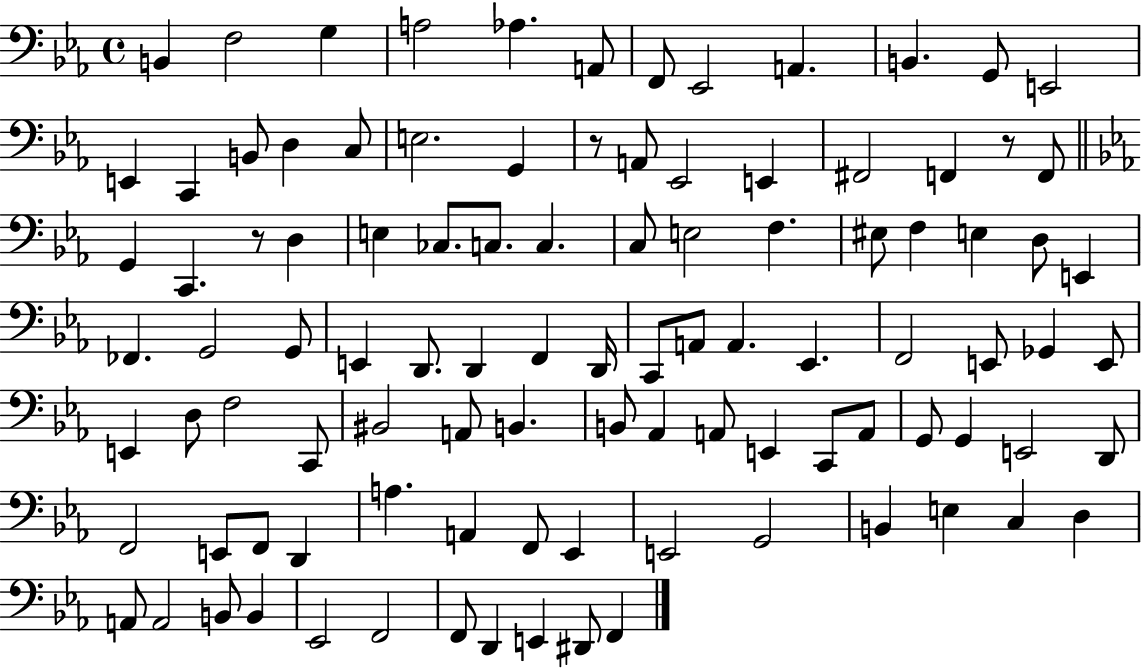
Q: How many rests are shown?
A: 3